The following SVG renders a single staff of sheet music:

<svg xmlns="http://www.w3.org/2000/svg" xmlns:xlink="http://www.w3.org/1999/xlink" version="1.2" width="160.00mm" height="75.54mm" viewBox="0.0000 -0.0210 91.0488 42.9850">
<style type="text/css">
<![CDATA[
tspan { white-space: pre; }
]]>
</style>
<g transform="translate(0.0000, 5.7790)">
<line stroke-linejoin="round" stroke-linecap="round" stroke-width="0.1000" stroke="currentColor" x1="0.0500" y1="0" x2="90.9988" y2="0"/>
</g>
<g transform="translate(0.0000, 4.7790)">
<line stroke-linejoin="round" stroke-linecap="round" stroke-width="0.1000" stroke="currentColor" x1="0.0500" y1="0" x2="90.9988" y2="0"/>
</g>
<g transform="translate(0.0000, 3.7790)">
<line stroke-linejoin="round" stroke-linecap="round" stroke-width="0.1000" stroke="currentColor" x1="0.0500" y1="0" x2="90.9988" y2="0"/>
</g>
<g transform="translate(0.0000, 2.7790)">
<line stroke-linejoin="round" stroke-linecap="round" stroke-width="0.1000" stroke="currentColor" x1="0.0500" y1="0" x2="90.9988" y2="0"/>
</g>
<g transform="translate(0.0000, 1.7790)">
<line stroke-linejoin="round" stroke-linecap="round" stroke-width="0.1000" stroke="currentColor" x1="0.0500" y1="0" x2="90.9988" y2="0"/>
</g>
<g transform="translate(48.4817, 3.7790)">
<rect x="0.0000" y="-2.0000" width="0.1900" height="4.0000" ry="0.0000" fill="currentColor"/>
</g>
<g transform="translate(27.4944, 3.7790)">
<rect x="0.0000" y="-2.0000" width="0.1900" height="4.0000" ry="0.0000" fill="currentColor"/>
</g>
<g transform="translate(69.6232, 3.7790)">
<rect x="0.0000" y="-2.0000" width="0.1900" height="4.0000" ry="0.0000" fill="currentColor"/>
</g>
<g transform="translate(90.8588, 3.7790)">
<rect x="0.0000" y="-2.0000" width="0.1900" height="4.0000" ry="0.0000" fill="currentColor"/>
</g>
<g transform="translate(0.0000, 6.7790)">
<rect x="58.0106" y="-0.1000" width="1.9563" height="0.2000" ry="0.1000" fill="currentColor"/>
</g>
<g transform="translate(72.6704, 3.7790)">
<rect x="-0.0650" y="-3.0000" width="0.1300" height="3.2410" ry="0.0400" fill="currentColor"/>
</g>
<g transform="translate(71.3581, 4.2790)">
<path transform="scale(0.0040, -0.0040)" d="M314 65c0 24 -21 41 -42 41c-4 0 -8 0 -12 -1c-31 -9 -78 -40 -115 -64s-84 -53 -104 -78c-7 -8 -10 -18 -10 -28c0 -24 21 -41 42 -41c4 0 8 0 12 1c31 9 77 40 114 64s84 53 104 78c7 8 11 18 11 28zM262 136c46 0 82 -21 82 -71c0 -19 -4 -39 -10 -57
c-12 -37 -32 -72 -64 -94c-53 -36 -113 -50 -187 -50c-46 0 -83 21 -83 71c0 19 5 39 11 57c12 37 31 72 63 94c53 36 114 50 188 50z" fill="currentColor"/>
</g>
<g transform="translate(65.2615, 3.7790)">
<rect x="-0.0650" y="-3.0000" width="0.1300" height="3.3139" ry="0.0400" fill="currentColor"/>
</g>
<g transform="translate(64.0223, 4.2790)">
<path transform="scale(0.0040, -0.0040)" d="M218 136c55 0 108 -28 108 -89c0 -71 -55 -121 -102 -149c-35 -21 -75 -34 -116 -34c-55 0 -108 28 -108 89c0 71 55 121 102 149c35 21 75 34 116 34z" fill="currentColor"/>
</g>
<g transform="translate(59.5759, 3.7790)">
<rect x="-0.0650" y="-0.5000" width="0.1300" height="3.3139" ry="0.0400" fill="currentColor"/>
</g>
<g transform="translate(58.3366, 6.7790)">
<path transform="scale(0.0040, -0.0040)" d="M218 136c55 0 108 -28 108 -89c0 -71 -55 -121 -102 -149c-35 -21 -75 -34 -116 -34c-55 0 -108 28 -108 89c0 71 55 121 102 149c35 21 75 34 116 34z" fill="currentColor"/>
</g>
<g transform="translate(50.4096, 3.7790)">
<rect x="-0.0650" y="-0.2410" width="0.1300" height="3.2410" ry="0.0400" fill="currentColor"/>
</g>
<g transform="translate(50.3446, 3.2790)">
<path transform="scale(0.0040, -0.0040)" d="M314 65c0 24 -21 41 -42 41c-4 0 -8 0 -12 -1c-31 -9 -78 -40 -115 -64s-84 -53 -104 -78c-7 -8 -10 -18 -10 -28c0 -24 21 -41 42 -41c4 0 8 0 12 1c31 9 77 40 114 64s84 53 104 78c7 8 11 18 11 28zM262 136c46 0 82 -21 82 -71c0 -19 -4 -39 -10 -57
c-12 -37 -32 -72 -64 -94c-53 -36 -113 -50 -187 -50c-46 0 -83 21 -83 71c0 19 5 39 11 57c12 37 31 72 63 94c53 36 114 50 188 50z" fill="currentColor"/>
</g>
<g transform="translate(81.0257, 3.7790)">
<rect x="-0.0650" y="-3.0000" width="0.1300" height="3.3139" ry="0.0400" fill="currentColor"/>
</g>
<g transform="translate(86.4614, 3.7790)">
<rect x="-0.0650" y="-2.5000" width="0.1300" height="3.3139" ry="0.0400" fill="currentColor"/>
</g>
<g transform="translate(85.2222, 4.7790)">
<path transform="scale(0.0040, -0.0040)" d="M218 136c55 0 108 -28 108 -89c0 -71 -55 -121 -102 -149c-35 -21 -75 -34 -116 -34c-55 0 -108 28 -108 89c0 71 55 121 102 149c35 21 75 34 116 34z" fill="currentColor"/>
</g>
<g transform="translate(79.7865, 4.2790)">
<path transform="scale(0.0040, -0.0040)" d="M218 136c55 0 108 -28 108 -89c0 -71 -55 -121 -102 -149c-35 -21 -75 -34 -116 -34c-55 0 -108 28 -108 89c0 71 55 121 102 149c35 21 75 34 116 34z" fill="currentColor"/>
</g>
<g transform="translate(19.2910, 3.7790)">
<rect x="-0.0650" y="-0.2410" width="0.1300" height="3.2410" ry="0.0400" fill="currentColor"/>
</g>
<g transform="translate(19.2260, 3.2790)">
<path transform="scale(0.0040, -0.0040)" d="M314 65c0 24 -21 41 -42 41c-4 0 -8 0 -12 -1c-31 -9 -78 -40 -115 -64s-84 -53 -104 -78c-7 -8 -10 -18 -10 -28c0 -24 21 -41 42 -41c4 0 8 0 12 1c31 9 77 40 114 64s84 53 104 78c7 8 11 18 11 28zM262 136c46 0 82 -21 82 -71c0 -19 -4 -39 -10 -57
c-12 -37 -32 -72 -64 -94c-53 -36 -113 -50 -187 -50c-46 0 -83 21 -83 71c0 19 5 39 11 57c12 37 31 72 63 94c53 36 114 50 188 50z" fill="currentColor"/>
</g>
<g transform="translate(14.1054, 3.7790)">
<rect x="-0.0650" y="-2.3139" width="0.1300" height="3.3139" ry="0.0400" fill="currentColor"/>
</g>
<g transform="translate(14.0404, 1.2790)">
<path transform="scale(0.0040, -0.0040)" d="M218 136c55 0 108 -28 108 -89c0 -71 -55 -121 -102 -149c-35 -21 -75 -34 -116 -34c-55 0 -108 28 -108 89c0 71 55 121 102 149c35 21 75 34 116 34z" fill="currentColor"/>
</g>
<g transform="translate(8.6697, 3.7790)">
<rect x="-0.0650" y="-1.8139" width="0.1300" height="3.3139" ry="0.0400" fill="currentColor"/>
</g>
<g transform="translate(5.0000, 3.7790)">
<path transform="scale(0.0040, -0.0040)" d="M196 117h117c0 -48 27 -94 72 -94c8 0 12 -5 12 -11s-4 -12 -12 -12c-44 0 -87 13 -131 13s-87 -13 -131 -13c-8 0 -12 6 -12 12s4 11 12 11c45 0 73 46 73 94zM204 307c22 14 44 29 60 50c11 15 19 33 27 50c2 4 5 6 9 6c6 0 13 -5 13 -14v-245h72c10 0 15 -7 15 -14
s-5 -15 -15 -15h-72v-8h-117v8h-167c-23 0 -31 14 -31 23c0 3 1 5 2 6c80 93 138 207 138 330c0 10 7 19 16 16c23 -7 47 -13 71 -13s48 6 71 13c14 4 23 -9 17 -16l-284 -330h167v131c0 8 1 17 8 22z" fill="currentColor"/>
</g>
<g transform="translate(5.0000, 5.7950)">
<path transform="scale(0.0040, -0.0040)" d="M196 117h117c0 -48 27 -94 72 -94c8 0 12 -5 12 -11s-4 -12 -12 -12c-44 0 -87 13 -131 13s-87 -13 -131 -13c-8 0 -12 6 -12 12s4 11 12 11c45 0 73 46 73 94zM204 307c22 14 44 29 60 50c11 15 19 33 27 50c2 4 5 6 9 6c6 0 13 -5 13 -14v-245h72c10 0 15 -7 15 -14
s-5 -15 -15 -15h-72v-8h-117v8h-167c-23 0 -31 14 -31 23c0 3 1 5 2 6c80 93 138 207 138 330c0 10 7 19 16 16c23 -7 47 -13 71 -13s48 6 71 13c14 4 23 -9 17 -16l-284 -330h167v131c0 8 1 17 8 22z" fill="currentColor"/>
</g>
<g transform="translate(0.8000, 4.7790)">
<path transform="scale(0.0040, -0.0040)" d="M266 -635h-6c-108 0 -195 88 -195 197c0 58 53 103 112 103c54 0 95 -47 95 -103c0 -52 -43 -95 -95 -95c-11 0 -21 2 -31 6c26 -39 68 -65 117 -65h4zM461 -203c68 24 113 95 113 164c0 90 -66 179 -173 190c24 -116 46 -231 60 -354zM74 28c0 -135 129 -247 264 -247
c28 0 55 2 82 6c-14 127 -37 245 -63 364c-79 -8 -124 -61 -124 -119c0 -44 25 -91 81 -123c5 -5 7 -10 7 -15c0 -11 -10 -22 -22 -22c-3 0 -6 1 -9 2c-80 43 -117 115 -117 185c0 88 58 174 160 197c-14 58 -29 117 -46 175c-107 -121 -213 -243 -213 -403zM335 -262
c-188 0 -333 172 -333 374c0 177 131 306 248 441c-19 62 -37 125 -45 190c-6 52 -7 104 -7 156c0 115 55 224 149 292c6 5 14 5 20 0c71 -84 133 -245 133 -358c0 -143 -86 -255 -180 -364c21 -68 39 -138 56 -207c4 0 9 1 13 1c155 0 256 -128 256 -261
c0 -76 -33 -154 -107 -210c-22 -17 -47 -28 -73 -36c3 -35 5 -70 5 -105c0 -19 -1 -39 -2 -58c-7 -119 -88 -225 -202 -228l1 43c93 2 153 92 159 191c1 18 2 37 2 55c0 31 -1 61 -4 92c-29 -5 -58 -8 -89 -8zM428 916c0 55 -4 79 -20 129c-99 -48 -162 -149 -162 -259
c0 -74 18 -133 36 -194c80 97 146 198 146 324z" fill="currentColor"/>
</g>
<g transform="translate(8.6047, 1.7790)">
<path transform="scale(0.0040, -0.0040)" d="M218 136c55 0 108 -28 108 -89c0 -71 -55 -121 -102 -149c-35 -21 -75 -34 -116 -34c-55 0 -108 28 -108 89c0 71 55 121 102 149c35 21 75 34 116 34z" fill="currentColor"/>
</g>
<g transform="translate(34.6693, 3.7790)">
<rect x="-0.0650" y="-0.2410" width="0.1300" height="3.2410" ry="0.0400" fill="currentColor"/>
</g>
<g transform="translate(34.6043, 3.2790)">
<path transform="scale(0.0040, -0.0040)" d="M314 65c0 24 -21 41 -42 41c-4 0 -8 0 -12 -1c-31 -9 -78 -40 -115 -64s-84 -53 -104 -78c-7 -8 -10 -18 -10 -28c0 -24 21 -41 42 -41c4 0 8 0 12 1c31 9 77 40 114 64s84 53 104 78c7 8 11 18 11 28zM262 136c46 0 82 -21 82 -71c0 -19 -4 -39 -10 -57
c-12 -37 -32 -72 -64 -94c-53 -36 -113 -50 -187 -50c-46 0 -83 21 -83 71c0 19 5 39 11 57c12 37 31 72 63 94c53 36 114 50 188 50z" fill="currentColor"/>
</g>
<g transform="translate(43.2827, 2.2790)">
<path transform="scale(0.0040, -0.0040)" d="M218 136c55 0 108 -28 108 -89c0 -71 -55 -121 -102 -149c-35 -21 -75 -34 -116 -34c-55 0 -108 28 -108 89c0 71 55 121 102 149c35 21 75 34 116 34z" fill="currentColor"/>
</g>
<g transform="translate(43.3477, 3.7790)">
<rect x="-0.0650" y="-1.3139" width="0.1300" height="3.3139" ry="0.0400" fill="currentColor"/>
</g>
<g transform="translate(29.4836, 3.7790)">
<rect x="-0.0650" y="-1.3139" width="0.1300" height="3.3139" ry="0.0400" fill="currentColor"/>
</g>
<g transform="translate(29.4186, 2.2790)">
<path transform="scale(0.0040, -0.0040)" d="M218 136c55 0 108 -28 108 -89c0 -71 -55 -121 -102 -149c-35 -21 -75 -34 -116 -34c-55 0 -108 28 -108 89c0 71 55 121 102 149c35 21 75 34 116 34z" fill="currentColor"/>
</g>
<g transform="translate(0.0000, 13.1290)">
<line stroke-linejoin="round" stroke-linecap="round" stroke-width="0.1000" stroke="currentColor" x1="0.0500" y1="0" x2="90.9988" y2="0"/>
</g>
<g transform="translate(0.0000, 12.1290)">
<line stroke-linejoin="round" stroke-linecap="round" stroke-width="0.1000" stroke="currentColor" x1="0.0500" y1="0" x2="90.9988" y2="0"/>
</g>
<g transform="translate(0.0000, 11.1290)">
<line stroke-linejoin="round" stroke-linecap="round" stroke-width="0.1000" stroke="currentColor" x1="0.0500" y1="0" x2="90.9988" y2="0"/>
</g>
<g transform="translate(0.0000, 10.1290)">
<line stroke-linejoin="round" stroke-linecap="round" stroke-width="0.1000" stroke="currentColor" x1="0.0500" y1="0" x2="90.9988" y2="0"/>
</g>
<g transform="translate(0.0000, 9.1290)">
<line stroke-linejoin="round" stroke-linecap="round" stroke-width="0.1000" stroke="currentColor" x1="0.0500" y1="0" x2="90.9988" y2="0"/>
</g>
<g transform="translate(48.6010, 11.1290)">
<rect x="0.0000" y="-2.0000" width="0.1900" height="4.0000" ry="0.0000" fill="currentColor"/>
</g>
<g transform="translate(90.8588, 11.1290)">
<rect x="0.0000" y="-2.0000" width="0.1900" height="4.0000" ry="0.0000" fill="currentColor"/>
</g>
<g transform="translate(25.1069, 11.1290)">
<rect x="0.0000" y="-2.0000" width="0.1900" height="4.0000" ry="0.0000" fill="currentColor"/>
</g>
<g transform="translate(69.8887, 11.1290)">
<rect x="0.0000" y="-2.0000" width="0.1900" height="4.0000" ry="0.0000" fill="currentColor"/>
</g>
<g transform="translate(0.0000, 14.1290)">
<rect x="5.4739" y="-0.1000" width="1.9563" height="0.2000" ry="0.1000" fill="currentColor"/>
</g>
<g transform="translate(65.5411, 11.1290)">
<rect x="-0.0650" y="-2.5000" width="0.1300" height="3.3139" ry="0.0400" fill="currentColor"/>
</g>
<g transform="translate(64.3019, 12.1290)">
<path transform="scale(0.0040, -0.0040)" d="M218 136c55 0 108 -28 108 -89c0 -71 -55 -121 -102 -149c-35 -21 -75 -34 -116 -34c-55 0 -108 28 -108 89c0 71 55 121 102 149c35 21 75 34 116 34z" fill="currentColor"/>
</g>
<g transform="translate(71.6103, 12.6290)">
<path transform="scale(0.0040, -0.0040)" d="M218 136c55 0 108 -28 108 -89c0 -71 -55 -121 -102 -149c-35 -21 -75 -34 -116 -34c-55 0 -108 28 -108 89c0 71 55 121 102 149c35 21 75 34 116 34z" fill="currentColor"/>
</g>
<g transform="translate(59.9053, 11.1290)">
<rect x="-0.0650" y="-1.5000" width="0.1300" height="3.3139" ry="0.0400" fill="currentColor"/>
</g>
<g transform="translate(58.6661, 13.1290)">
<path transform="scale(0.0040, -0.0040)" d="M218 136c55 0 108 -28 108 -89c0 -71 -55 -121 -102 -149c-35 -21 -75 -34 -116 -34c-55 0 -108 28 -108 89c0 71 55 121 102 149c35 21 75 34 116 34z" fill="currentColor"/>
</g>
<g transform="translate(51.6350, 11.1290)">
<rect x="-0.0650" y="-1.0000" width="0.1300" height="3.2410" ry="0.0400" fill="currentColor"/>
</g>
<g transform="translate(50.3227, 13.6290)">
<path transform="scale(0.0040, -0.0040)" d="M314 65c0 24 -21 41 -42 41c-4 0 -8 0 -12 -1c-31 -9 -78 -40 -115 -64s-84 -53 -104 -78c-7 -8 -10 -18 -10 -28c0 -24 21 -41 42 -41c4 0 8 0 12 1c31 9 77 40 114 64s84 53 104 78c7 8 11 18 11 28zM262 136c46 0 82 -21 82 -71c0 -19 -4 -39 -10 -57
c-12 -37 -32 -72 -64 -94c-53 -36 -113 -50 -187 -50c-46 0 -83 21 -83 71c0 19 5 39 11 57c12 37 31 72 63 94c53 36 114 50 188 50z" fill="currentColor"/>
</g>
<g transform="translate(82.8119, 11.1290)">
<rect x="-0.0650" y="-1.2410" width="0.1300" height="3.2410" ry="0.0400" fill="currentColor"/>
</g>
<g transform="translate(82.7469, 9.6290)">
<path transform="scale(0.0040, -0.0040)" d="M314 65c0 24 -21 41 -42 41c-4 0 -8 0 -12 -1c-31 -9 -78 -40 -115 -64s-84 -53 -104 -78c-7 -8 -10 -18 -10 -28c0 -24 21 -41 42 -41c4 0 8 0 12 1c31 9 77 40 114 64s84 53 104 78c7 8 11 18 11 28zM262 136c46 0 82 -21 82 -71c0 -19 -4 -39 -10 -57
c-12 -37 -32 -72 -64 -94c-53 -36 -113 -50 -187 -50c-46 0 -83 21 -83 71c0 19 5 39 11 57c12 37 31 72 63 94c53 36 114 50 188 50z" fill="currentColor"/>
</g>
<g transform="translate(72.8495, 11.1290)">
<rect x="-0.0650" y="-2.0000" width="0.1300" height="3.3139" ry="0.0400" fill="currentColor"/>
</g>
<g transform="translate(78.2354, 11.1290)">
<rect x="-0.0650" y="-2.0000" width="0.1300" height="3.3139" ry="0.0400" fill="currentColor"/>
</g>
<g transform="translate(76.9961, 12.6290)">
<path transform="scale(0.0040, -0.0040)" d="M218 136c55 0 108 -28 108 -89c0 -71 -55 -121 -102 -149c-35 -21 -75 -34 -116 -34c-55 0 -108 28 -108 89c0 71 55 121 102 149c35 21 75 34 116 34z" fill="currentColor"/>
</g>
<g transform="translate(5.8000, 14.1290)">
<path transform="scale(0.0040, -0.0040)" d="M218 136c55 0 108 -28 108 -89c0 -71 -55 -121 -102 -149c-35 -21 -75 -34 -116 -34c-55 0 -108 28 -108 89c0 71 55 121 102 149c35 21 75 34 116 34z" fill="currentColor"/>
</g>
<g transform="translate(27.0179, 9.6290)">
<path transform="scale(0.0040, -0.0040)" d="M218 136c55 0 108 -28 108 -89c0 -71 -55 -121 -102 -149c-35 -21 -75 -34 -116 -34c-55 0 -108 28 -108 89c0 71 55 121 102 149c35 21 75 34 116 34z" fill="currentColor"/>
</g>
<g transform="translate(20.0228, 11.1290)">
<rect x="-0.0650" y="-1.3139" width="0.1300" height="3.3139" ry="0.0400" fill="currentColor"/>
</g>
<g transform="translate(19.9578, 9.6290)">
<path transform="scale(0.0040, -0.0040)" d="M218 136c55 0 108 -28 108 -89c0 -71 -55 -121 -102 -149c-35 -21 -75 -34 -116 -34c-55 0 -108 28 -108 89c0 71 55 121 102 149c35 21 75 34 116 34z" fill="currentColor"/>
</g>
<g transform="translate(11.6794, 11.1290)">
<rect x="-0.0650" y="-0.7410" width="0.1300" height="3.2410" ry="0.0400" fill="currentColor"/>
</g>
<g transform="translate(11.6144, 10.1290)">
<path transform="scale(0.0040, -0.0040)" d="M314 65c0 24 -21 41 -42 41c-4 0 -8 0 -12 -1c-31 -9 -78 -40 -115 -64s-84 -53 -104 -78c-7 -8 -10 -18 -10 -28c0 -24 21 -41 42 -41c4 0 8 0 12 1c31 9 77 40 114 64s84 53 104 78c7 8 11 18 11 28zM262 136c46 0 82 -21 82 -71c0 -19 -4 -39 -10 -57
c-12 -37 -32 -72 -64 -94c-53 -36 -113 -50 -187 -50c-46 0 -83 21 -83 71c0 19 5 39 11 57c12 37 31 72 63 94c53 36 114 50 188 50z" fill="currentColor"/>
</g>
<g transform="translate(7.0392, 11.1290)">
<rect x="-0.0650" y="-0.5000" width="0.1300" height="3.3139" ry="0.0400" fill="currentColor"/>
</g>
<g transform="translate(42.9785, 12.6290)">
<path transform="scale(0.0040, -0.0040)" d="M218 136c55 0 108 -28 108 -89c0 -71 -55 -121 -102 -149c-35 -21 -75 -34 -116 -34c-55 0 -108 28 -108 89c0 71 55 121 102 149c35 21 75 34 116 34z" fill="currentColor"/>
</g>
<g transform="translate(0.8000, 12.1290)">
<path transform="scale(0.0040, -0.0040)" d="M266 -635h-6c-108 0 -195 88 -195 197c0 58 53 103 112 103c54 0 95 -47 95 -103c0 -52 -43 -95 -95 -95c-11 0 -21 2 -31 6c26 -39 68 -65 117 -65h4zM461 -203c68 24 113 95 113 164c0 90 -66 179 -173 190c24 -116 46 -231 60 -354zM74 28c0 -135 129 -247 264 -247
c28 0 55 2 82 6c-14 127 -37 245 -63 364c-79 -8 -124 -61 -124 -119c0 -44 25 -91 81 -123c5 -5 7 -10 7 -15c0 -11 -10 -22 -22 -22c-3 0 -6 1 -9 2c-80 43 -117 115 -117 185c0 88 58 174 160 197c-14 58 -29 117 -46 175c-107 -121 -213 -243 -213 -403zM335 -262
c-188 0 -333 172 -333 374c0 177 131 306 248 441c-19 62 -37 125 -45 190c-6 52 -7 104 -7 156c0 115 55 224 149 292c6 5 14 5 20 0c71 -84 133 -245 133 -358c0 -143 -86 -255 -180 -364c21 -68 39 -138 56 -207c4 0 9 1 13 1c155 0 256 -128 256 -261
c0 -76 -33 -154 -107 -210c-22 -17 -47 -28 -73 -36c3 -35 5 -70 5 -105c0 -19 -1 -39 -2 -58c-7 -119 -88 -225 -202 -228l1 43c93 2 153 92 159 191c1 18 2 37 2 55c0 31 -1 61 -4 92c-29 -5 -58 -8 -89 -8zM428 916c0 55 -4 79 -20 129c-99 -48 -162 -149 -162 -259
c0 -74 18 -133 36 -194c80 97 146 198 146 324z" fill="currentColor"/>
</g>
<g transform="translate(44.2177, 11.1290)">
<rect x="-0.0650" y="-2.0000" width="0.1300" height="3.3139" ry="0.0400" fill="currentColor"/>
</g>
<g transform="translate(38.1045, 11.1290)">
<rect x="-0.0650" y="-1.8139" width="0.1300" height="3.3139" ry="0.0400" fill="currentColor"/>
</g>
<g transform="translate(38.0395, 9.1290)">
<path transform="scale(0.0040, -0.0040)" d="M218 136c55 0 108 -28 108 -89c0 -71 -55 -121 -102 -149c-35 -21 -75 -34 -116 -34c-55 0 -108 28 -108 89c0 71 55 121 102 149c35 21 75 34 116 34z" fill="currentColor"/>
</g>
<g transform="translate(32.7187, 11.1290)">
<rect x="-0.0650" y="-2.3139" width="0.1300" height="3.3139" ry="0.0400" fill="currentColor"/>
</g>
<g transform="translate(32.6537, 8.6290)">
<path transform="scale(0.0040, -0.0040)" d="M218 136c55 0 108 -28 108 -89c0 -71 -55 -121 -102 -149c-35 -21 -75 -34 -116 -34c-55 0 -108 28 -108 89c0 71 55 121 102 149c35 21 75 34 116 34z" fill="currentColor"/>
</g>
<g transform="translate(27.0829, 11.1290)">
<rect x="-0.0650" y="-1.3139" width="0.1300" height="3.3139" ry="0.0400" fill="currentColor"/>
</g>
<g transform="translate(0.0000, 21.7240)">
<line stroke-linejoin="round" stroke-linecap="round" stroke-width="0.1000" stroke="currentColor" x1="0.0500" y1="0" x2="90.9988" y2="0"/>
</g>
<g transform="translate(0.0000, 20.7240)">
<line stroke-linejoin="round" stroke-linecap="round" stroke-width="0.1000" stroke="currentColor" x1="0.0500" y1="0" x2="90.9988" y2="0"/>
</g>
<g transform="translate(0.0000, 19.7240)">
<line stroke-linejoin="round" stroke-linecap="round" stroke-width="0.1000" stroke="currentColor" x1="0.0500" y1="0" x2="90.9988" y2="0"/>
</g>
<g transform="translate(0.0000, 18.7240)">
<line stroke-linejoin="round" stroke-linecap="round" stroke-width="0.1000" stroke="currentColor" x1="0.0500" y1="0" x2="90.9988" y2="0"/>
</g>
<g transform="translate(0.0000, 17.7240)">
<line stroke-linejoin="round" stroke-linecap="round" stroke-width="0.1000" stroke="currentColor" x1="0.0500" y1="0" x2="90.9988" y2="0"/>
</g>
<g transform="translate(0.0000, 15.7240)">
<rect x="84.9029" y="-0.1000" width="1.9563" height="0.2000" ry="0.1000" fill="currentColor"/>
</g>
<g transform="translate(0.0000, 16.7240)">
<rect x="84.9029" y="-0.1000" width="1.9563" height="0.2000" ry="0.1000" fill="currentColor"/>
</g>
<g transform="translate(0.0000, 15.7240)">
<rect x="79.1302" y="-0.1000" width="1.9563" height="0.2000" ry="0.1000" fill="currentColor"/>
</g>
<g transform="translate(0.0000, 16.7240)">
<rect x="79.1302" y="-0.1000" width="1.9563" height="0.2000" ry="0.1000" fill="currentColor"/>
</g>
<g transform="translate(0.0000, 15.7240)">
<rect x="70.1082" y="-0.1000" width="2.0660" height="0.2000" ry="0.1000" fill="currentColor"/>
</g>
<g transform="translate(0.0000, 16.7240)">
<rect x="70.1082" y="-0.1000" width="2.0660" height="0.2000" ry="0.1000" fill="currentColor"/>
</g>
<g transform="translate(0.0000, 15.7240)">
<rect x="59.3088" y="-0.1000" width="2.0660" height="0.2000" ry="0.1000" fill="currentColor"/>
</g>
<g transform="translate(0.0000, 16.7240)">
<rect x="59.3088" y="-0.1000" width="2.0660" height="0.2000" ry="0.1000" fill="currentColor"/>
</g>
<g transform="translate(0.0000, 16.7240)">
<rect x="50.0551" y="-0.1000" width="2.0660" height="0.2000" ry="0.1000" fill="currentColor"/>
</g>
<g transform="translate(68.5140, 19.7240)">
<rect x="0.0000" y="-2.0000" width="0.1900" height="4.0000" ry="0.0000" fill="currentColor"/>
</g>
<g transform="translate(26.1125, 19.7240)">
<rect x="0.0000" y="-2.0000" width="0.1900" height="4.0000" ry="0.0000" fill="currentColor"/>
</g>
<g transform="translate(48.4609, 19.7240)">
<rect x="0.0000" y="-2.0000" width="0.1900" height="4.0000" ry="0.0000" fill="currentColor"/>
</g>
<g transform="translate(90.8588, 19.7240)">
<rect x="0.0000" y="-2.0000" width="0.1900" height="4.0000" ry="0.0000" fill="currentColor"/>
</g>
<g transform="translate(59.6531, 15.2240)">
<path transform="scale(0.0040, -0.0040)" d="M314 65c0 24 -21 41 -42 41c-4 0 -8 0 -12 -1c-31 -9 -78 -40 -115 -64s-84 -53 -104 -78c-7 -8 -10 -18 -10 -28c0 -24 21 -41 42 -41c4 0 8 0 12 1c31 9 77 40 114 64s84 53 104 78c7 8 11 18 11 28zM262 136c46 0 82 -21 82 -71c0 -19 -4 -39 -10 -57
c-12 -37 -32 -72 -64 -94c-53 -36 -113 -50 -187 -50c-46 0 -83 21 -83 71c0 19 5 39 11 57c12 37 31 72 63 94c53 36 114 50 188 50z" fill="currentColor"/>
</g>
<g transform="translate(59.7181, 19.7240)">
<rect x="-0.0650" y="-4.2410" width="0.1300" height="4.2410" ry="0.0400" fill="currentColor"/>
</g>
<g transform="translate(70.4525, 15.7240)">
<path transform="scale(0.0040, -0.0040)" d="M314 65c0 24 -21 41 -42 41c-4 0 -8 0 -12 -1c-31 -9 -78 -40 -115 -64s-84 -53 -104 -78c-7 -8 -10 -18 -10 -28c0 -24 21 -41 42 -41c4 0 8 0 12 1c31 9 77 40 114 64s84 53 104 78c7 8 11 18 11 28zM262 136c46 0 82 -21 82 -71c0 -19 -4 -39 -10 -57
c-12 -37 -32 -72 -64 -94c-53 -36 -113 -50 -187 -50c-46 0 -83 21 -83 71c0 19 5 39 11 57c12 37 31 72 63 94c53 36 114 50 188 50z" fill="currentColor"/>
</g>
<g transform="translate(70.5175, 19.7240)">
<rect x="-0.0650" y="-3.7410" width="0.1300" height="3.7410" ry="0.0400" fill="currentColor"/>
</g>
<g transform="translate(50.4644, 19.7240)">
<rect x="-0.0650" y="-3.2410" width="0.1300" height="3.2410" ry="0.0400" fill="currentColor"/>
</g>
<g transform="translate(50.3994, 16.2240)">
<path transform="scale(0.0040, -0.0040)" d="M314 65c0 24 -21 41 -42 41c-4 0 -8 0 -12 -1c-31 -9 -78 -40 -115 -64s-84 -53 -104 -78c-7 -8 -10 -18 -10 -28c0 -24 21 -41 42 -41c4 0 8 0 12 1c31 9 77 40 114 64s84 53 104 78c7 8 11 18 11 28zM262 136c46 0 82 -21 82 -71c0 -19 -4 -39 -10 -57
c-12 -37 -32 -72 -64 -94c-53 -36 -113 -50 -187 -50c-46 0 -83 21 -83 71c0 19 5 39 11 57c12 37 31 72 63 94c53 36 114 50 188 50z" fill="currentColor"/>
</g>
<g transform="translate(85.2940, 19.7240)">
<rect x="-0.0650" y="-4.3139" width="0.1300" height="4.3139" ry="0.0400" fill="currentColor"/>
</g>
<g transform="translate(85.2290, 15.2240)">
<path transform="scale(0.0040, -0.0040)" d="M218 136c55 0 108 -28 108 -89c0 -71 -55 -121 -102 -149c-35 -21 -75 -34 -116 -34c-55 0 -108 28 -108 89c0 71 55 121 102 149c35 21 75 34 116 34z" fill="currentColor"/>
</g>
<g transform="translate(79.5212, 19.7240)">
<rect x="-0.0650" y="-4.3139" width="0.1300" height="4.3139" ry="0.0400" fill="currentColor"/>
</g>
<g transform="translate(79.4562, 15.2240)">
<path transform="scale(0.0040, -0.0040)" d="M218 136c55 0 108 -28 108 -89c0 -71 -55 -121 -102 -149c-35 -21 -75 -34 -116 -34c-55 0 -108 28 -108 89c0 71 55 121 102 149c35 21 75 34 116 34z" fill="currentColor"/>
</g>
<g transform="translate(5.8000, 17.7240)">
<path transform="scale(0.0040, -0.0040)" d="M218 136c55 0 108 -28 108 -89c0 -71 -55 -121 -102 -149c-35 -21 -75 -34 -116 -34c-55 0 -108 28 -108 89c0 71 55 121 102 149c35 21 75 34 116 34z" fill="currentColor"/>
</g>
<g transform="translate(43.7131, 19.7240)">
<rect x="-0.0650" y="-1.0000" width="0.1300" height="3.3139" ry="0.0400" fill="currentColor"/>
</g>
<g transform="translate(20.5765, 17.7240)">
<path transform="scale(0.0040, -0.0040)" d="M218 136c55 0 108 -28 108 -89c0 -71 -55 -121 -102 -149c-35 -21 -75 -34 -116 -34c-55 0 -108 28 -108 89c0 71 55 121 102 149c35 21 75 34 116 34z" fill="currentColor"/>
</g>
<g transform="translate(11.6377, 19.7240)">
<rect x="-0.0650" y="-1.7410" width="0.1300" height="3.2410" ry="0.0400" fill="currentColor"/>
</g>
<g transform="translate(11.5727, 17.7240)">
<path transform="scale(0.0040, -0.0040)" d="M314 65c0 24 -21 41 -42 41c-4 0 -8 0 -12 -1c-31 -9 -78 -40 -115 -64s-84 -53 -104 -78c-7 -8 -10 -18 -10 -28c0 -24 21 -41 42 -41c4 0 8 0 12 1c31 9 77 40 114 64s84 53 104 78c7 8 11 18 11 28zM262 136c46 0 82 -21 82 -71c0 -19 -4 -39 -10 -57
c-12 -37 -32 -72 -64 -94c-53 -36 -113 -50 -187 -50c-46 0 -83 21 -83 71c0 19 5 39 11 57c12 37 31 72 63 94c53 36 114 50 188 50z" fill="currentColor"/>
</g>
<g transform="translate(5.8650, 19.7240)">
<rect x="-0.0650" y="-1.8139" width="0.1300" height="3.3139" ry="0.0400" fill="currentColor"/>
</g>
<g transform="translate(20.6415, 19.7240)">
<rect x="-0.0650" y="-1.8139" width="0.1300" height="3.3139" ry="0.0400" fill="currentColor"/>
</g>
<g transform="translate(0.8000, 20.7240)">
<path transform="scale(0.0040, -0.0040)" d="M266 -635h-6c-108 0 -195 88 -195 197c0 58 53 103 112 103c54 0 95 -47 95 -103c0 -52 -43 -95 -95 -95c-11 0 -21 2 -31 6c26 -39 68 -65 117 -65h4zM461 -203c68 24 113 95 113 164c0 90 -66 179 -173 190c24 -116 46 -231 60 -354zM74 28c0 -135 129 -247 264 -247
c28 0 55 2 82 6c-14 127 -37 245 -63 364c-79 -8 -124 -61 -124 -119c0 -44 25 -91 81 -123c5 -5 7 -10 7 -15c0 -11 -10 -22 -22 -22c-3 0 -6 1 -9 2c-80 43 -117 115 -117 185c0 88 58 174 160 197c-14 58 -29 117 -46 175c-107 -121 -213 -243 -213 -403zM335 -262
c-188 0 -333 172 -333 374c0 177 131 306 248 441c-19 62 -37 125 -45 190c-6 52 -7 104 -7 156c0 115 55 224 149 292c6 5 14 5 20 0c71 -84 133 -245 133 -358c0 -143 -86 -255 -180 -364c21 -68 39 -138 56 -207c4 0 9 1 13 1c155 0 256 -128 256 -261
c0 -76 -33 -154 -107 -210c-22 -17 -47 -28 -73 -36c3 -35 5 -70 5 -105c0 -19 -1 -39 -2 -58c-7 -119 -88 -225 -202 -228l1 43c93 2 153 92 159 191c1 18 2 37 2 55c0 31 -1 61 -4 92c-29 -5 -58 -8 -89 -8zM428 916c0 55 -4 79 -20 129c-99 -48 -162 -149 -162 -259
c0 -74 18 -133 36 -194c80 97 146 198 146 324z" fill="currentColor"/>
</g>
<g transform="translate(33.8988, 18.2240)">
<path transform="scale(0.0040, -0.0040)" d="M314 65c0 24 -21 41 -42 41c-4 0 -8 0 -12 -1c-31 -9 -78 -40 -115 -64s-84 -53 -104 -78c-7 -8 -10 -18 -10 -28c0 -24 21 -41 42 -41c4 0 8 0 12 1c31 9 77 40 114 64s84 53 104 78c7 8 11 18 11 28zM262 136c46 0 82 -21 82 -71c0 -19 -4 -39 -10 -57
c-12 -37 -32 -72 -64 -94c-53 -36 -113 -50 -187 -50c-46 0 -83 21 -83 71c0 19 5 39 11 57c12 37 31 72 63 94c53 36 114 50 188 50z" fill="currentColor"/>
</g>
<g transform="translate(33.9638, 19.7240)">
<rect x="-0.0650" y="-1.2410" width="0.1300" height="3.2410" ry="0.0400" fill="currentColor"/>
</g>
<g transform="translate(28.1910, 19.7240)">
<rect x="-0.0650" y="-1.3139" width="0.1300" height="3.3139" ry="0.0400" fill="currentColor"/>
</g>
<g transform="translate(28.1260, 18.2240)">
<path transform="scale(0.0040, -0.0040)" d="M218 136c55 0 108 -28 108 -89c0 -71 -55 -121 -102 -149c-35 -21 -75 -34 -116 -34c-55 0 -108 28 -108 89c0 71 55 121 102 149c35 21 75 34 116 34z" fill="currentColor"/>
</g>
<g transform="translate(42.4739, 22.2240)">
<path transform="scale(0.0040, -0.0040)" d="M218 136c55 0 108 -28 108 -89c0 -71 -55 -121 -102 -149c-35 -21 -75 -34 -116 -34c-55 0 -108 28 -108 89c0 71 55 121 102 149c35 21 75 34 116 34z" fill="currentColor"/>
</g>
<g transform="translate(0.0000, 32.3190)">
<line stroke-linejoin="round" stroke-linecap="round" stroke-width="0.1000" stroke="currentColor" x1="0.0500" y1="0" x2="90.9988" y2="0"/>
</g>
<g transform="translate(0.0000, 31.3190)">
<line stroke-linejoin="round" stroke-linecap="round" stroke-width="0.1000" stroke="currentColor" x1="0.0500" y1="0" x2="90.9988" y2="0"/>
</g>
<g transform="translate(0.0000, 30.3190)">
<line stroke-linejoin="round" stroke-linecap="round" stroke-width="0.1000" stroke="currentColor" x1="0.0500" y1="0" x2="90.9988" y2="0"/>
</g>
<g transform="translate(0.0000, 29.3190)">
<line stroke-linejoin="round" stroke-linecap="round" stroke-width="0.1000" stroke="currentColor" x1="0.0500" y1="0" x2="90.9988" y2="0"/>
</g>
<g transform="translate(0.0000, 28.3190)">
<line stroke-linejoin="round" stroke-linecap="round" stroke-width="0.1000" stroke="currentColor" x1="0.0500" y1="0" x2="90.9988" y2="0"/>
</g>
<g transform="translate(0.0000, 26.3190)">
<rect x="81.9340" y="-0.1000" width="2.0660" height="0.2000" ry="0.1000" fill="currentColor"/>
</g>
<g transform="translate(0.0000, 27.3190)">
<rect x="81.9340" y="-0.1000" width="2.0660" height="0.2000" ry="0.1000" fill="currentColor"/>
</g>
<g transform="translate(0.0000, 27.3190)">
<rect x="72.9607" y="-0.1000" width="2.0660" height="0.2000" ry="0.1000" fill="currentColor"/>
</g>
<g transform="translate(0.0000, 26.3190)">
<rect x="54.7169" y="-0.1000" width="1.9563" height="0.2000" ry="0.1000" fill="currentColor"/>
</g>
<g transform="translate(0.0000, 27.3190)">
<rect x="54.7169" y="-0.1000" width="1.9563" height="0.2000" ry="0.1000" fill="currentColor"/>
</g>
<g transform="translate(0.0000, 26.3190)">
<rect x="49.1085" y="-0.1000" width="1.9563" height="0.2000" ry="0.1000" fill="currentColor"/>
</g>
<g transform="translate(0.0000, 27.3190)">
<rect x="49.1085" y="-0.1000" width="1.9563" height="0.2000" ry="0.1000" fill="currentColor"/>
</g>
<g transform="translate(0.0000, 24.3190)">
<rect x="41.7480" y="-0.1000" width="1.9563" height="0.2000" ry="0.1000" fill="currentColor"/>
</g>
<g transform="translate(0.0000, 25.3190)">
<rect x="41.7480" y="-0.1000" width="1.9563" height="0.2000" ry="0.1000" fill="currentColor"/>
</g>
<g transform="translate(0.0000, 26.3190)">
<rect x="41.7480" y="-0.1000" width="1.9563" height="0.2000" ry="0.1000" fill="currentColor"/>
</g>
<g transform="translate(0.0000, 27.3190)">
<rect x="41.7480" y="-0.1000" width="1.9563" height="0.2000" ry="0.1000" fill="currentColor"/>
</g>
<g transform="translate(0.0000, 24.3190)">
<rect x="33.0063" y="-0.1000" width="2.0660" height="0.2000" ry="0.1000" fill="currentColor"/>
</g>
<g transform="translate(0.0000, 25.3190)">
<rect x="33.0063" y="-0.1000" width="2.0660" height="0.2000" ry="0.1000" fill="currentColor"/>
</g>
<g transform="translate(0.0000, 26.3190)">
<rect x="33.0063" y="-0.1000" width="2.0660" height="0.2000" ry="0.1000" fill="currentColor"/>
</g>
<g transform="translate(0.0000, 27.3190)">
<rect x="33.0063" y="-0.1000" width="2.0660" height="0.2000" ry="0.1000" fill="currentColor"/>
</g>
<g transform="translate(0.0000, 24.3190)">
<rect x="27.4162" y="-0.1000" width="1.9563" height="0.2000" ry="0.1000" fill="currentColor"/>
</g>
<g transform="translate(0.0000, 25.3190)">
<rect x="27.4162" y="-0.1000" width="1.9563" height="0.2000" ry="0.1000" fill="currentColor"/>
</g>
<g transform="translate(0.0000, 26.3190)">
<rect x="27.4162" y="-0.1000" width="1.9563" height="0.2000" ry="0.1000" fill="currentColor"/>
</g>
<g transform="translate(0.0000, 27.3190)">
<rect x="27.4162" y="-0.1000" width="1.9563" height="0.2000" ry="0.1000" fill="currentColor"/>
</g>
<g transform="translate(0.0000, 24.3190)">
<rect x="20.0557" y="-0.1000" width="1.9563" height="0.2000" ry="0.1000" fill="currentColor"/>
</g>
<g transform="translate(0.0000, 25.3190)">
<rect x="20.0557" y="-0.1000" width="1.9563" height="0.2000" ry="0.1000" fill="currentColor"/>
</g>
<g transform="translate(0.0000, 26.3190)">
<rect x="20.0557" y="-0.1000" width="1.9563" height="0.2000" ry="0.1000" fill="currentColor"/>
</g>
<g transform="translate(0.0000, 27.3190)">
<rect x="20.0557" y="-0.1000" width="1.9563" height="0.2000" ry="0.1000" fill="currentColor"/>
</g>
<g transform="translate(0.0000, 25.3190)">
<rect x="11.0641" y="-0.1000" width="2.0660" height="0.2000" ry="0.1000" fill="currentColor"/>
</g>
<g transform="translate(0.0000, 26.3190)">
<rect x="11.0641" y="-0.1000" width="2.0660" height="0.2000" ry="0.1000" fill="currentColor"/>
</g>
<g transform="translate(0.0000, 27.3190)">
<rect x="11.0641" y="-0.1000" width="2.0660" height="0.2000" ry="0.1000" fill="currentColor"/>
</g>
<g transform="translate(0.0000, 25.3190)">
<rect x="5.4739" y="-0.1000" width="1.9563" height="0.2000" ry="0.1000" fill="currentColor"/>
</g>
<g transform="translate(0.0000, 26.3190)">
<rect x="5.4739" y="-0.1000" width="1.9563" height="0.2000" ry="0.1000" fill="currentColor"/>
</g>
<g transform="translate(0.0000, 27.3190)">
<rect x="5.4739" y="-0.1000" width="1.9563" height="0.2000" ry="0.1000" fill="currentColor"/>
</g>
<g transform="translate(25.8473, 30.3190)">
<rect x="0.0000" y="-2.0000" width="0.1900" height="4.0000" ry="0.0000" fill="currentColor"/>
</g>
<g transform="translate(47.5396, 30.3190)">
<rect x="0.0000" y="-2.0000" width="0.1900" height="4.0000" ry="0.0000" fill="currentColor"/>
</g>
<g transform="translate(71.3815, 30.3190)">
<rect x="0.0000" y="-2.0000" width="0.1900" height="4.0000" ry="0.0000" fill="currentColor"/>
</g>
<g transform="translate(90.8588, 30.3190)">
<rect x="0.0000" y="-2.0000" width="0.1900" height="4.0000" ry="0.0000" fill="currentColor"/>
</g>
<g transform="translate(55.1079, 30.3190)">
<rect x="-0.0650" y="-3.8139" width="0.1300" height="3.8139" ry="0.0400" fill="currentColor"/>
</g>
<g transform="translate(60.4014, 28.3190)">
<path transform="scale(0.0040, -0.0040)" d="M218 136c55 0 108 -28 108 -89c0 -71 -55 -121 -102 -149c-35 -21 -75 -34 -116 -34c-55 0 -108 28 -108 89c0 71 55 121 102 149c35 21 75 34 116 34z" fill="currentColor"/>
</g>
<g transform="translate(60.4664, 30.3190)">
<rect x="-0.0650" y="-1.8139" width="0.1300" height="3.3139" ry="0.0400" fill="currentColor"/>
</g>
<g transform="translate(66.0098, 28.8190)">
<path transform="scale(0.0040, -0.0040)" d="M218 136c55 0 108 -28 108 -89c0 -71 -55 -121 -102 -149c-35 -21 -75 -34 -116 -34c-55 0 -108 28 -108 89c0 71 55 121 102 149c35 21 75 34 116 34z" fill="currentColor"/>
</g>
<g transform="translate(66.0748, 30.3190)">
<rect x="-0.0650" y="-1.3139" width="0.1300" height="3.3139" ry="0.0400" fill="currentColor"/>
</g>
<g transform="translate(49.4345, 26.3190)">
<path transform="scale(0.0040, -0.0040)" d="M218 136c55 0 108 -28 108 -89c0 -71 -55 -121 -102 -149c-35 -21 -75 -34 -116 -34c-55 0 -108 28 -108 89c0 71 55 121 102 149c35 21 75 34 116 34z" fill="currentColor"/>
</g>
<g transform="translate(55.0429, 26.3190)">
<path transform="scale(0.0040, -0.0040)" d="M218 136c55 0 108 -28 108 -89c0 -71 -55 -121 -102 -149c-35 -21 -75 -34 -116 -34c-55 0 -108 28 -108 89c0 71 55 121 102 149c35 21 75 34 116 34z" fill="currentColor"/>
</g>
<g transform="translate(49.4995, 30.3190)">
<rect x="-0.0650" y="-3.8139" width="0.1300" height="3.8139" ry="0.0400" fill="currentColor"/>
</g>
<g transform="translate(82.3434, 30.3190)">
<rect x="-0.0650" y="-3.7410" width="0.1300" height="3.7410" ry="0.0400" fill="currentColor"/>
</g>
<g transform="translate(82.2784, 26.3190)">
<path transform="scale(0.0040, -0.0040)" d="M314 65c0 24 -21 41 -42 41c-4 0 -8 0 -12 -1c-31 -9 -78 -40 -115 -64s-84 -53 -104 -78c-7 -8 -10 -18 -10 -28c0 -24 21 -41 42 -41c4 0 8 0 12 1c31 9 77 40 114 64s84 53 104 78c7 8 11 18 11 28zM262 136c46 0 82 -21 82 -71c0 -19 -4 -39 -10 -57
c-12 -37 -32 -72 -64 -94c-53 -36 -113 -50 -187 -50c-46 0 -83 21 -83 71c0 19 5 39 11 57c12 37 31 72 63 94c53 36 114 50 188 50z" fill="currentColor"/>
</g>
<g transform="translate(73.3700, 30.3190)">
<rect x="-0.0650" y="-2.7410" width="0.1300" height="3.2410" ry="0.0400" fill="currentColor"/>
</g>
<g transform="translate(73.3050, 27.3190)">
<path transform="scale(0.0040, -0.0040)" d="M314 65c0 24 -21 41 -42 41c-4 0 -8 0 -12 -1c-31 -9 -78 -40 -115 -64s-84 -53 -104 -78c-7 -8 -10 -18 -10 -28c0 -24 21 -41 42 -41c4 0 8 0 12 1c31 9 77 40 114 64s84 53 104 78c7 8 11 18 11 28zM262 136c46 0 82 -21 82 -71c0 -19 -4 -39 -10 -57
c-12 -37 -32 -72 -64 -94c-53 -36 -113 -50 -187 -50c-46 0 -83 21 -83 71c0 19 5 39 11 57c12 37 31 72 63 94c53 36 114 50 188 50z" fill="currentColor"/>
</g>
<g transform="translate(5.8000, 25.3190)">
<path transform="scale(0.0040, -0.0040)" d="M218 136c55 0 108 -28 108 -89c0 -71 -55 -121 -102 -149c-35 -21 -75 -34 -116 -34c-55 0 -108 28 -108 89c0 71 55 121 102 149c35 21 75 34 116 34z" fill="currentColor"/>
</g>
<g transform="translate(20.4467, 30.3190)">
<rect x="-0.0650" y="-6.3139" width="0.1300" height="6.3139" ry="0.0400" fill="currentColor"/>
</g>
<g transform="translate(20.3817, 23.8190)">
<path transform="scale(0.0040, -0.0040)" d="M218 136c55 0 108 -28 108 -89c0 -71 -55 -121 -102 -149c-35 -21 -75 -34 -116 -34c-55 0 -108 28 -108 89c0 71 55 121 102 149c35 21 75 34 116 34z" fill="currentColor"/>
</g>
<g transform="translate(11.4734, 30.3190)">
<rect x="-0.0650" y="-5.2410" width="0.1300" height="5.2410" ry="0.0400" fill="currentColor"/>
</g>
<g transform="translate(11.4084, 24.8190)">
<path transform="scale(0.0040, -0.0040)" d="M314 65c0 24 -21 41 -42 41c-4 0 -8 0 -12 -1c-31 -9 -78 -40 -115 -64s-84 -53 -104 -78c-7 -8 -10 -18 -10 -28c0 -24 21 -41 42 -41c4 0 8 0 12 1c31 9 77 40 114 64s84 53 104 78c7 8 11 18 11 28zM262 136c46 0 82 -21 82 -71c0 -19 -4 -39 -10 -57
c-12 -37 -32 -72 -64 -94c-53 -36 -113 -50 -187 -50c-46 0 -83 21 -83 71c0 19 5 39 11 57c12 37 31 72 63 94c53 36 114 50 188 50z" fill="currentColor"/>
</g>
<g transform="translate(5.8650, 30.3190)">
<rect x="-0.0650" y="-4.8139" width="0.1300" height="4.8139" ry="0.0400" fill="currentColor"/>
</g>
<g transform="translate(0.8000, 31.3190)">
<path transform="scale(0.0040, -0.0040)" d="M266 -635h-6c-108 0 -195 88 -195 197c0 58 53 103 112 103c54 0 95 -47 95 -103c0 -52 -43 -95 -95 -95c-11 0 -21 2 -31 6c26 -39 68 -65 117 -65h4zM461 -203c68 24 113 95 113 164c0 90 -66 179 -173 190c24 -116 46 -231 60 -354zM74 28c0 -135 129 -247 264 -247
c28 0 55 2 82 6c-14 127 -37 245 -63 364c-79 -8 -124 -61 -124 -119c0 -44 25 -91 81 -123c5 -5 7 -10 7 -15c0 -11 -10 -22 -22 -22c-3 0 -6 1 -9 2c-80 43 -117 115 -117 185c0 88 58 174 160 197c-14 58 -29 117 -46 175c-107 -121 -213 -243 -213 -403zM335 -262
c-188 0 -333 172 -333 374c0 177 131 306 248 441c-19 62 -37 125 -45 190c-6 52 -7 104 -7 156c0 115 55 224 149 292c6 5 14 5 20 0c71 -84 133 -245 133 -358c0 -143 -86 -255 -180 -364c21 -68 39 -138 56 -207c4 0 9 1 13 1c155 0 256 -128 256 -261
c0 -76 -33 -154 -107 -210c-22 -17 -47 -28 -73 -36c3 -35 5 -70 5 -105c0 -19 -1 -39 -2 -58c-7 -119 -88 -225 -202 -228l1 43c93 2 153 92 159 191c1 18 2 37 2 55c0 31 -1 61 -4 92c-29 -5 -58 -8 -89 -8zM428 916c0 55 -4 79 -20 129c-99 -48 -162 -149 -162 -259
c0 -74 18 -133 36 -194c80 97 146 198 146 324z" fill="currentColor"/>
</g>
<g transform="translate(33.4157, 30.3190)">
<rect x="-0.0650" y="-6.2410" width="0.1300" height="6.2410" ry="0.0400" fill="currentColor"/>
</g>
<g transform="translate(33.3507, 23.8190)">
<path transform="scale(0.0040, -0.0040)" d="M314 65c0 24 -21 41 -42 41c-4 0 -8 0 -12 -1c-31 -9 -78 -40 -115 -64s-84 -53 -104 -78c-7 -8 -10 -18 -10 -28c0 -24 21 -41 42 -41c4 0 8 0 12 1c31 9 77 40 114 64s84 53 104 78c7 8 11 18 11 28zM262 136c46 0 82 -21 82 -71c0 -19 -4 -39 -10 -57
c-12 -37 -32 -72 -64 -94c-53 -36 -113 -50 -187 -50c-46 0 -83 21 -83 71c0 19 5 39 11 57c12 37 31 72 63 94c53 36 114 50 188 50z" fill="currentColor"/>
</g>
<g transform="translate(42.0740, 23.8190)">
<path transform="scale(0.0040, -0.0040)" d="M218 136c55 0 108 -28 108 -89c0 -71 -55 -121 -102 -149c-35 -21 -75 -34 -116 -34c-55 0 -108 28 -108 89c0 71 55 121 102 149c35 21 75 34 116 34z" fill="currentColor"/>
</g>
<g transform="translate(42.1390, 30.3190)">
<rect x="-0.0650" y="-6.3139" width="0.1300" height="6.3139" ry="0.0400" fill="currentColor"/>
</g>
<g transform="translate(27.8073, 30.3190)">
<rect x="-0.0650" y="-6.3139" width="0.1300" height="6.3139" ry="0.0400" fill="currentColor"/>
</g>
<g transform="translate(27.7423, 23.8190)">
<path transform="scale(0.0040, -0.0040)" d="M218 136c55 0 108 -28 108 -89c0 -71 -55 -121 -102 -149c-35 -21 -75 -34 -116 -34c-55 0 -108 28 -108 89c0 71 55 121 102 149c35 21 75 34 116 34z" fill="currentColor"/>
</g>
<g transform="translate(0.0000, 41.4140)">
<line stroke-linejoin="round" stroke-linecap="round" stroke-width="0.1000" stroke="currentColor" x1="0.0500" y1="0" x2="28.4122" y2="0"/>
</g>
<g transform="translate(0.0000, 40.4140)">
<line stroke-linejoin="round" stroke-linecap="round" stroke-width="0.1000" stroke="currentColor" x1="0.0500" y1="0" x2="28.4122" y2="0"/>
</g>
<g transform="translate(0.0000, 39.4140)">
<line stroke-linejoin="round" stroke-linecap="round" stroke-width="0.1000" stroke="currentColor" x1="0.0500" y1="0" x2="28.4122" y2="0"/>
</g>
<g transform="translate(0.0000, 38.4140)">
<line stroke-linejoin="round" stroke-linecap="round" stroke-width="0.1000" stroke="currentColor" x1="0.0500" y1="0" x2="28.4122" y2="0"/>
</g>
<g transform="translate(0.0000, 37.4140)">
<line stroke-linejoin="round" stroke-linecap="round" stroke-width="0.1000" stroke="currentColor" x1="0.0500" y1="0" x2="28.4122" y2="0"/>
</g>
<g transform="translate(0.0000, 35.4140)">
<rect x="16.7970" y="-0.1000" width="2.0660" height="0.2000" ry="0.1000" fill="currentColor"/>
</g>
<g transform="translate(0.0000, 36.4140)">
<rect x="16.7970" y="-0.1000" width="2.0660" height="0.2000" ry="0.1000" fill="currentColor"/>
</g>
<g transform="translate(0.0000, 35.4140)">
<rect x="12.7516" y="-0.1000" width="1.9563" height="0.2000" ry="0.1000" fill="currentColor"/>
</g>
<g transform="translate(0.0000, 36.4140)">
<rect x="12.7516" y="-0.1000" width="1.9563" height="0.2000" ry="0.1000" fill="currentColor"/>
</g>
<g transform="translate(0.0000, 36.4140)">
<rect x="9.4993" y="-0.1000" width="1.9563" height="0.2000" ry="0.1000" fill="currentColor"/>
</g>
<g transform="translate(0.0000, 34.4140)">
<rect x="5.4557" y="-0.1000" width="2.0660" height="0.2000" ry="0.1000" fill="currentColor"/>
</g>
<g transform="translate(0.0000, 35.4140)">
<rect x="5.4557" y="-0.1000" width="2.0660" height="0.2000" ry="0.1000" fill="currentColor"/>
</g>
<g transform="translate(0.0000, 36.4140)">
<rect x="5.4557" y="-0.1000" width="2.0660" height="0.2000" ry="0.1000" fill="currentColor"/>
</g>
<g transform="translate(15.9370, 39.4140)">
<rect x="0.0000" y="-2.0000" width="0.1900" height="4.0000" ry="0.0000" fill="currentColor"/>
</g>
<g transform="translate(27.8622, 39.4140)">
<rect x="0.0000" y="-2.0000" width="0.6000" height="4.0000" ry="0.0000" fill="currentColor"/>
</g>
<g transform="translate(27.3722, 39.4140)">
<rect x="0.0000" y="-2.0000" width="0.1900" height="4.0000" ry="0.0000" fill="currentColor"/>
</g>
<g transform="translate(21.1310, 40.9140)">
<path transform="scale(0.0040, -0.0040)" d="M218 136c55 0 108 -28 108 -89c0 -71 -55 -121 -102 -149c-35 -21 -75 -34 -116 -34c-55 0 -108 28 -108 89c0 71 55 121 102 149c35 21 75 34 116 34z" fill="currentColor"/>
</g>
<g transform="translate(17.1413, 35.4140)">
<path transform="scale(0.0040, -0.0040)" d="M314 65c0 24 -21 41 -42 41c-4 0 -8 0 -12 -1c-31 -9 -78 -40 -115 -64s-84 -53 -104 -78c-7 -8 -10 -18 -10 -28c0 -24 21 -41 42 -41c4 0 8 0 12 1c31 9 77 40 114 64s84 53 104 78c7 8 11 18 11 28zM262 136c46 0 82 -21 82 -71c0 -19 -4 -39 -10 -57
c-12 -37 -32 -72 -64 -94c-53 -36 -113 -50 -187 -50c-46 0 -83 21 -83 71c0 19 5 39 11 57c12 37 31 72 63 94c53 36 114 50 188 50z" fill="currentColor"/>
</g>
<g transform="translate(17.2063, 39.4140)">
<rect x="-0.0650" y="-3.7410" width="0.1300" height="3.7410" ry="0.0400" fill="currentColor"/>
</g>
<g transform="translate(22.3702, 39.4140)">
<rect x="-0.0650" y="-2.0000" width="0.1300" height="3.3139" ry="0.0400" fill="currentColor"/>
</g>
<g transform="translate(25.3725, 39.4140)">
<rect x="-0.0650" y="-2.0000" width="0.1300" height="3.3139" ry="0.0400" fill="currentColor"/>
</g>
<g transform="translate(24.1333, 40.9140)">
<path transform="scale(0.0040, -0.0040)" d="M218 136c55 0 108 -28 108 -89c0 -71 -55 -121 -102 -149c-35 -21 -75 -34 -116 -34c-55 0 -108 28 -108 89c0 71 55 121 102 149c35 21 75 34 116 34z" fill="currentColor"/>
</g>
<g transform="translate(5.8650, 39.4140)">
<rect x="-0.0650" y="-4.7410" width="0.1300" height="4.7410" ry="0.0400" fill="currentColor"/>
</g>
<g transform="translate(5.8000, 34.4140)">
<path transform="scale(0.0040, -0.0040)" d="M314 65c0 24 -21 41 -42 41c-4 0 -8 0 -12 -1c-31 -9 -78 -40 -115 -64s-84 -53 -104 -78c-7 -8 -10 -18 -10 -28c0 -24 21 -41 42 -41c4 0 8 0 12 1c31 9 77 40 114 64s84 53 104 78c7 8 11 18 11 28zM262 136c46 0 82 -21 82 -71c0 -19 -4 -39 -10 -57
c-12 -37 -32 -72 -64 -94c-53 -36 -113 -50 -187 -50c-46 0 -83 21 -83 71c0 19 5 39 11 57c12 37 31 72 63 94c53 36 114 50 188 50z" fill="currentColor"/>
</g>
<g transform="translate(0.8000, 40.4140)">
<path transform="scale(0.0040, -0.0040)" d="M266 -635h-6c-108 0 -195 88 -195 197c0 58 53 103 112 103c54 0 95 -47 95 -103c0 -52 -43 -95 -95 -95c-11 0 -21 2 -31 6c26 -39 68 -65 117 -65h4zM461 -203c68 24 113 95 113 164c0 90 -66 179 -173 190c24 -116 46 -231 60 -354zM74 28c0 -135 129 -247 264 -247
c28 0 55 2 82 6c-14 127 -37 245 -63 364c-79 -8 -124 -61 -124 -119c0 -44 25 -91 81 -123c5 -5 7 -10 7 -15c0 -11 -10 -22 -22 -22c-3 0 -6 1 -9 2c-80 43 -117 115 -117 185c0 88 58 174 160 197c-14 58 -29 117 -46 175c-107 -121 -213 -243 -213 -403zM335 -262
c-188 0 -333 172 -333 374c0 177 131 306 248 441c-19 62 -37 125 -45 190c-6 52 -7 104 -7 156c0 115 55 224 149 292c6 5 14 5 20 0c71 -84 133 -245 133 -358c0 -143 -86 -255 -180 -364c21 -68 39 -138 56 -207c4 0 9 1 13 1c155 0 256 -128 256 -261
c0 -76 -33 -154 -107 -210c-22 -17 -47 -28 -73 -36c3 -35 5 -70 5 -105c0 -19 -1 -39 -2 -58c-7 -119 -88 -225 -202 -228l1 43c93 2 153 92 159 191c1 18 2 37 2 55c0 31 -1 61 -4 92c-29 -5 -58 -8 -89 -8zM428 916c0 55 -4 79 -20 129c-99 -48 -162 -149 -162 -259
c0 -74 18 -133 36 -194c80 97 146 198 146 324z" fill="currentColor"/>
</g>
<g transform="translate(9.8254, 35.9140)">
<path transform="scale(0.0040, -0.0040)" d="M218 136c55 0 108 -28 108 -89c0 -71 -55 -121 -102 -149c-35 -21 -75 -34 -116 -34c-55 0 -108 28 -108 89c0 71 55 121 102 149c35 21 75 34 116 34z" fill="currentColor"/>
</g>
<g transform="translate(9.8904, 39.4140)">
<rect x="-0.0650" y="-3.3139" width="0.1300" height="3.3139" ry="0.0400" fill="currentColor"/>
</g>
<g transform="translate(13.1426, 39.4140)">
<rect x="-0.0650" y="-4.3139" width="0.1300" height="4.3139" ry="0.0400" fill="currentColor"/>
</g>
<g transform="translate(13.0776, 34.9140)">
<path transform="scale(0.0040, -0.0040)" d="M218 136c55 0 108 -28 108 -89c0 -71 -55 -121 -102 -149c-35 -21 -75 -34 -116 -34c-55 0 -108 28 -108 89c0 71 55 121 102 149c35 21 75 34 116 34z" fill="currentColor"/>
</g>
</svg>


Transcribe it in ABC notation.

X:1
T:
M:4/4
L:1/8
K:C
f2 g2 c4 | e2 c4 e2 | c4 C2 A2 | A4 A2 G2 |
C2 d4 e2 | e2 g2 f2 F2 | D4 E2 G2 | F2 F2 e4 |
f2 f4 f2 | e2 e4 D2 | b4 d'4 | c'4 d'2 d'2 |
e'2 f'4 a'2 | a'2 a'4 a'2 | c'2 c'2 f2 e2 | a4 c'4 |
e'4 b2 d'2 | c'4 F2 F2 |]